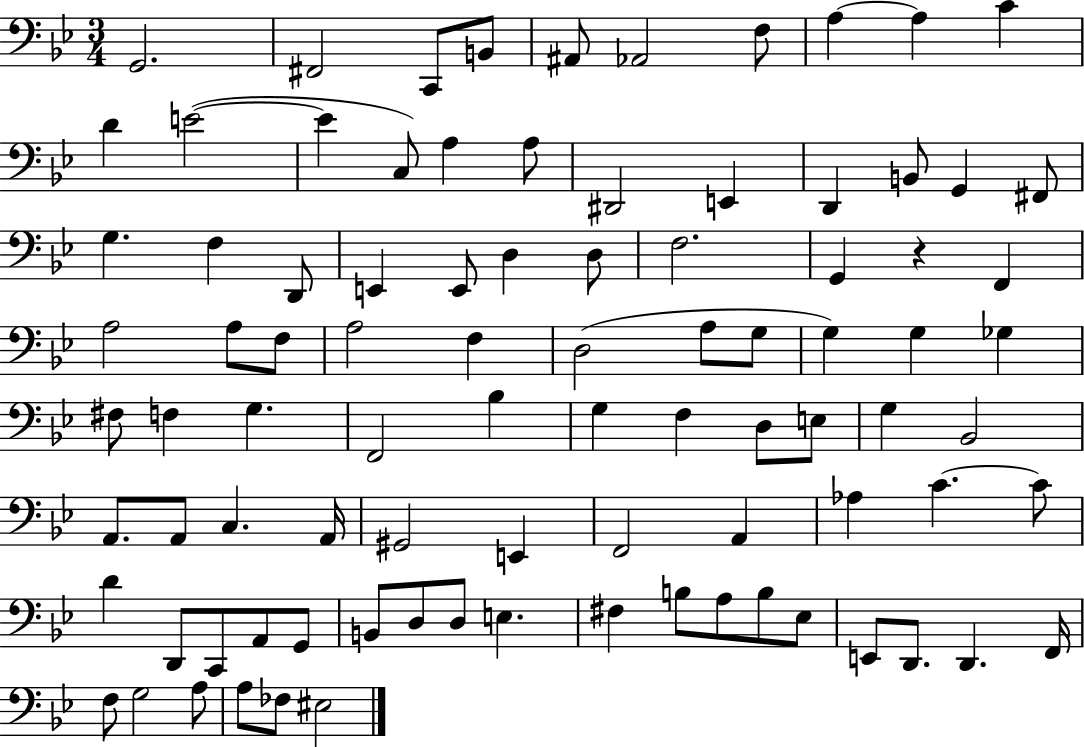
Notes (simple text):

G2/h. F#2/h C2/e B2/e A#2/e Ab2/h F3/e A3/q A3/q C4/q D4/q E4/h E4/q C3/e A3/q A3/e D#2/h E2/q D2/q B2/e G2/q F#2/e G3/q. F3/q D2/e E2/q E2/e D3/q D3/e F3/h. G2/q R/q F2/q A3/h A3/e F3/e A3/h F3/q D3/h A3/e G3/e G3/q G3/q Gb3/q F#3/e F3/q G3/q. F2/h Bb3/q G3/q F3/q D3/e E3/e G3/q Bb2/h A2/e. A2/e C3/q. A2/s G#2/h E2/q F2/h A2/q Ab3/q C4/q. C4/e D4/q D2/e C2/e A2/e G2/e B2/e D3/e D3/e E3/q. F#3/q B3/e A3/e B3/e Eb3/e E2/e D2/e. D2/q. F2/s F3/e G3/h A3/e A3/e Fb3/e E#3/h